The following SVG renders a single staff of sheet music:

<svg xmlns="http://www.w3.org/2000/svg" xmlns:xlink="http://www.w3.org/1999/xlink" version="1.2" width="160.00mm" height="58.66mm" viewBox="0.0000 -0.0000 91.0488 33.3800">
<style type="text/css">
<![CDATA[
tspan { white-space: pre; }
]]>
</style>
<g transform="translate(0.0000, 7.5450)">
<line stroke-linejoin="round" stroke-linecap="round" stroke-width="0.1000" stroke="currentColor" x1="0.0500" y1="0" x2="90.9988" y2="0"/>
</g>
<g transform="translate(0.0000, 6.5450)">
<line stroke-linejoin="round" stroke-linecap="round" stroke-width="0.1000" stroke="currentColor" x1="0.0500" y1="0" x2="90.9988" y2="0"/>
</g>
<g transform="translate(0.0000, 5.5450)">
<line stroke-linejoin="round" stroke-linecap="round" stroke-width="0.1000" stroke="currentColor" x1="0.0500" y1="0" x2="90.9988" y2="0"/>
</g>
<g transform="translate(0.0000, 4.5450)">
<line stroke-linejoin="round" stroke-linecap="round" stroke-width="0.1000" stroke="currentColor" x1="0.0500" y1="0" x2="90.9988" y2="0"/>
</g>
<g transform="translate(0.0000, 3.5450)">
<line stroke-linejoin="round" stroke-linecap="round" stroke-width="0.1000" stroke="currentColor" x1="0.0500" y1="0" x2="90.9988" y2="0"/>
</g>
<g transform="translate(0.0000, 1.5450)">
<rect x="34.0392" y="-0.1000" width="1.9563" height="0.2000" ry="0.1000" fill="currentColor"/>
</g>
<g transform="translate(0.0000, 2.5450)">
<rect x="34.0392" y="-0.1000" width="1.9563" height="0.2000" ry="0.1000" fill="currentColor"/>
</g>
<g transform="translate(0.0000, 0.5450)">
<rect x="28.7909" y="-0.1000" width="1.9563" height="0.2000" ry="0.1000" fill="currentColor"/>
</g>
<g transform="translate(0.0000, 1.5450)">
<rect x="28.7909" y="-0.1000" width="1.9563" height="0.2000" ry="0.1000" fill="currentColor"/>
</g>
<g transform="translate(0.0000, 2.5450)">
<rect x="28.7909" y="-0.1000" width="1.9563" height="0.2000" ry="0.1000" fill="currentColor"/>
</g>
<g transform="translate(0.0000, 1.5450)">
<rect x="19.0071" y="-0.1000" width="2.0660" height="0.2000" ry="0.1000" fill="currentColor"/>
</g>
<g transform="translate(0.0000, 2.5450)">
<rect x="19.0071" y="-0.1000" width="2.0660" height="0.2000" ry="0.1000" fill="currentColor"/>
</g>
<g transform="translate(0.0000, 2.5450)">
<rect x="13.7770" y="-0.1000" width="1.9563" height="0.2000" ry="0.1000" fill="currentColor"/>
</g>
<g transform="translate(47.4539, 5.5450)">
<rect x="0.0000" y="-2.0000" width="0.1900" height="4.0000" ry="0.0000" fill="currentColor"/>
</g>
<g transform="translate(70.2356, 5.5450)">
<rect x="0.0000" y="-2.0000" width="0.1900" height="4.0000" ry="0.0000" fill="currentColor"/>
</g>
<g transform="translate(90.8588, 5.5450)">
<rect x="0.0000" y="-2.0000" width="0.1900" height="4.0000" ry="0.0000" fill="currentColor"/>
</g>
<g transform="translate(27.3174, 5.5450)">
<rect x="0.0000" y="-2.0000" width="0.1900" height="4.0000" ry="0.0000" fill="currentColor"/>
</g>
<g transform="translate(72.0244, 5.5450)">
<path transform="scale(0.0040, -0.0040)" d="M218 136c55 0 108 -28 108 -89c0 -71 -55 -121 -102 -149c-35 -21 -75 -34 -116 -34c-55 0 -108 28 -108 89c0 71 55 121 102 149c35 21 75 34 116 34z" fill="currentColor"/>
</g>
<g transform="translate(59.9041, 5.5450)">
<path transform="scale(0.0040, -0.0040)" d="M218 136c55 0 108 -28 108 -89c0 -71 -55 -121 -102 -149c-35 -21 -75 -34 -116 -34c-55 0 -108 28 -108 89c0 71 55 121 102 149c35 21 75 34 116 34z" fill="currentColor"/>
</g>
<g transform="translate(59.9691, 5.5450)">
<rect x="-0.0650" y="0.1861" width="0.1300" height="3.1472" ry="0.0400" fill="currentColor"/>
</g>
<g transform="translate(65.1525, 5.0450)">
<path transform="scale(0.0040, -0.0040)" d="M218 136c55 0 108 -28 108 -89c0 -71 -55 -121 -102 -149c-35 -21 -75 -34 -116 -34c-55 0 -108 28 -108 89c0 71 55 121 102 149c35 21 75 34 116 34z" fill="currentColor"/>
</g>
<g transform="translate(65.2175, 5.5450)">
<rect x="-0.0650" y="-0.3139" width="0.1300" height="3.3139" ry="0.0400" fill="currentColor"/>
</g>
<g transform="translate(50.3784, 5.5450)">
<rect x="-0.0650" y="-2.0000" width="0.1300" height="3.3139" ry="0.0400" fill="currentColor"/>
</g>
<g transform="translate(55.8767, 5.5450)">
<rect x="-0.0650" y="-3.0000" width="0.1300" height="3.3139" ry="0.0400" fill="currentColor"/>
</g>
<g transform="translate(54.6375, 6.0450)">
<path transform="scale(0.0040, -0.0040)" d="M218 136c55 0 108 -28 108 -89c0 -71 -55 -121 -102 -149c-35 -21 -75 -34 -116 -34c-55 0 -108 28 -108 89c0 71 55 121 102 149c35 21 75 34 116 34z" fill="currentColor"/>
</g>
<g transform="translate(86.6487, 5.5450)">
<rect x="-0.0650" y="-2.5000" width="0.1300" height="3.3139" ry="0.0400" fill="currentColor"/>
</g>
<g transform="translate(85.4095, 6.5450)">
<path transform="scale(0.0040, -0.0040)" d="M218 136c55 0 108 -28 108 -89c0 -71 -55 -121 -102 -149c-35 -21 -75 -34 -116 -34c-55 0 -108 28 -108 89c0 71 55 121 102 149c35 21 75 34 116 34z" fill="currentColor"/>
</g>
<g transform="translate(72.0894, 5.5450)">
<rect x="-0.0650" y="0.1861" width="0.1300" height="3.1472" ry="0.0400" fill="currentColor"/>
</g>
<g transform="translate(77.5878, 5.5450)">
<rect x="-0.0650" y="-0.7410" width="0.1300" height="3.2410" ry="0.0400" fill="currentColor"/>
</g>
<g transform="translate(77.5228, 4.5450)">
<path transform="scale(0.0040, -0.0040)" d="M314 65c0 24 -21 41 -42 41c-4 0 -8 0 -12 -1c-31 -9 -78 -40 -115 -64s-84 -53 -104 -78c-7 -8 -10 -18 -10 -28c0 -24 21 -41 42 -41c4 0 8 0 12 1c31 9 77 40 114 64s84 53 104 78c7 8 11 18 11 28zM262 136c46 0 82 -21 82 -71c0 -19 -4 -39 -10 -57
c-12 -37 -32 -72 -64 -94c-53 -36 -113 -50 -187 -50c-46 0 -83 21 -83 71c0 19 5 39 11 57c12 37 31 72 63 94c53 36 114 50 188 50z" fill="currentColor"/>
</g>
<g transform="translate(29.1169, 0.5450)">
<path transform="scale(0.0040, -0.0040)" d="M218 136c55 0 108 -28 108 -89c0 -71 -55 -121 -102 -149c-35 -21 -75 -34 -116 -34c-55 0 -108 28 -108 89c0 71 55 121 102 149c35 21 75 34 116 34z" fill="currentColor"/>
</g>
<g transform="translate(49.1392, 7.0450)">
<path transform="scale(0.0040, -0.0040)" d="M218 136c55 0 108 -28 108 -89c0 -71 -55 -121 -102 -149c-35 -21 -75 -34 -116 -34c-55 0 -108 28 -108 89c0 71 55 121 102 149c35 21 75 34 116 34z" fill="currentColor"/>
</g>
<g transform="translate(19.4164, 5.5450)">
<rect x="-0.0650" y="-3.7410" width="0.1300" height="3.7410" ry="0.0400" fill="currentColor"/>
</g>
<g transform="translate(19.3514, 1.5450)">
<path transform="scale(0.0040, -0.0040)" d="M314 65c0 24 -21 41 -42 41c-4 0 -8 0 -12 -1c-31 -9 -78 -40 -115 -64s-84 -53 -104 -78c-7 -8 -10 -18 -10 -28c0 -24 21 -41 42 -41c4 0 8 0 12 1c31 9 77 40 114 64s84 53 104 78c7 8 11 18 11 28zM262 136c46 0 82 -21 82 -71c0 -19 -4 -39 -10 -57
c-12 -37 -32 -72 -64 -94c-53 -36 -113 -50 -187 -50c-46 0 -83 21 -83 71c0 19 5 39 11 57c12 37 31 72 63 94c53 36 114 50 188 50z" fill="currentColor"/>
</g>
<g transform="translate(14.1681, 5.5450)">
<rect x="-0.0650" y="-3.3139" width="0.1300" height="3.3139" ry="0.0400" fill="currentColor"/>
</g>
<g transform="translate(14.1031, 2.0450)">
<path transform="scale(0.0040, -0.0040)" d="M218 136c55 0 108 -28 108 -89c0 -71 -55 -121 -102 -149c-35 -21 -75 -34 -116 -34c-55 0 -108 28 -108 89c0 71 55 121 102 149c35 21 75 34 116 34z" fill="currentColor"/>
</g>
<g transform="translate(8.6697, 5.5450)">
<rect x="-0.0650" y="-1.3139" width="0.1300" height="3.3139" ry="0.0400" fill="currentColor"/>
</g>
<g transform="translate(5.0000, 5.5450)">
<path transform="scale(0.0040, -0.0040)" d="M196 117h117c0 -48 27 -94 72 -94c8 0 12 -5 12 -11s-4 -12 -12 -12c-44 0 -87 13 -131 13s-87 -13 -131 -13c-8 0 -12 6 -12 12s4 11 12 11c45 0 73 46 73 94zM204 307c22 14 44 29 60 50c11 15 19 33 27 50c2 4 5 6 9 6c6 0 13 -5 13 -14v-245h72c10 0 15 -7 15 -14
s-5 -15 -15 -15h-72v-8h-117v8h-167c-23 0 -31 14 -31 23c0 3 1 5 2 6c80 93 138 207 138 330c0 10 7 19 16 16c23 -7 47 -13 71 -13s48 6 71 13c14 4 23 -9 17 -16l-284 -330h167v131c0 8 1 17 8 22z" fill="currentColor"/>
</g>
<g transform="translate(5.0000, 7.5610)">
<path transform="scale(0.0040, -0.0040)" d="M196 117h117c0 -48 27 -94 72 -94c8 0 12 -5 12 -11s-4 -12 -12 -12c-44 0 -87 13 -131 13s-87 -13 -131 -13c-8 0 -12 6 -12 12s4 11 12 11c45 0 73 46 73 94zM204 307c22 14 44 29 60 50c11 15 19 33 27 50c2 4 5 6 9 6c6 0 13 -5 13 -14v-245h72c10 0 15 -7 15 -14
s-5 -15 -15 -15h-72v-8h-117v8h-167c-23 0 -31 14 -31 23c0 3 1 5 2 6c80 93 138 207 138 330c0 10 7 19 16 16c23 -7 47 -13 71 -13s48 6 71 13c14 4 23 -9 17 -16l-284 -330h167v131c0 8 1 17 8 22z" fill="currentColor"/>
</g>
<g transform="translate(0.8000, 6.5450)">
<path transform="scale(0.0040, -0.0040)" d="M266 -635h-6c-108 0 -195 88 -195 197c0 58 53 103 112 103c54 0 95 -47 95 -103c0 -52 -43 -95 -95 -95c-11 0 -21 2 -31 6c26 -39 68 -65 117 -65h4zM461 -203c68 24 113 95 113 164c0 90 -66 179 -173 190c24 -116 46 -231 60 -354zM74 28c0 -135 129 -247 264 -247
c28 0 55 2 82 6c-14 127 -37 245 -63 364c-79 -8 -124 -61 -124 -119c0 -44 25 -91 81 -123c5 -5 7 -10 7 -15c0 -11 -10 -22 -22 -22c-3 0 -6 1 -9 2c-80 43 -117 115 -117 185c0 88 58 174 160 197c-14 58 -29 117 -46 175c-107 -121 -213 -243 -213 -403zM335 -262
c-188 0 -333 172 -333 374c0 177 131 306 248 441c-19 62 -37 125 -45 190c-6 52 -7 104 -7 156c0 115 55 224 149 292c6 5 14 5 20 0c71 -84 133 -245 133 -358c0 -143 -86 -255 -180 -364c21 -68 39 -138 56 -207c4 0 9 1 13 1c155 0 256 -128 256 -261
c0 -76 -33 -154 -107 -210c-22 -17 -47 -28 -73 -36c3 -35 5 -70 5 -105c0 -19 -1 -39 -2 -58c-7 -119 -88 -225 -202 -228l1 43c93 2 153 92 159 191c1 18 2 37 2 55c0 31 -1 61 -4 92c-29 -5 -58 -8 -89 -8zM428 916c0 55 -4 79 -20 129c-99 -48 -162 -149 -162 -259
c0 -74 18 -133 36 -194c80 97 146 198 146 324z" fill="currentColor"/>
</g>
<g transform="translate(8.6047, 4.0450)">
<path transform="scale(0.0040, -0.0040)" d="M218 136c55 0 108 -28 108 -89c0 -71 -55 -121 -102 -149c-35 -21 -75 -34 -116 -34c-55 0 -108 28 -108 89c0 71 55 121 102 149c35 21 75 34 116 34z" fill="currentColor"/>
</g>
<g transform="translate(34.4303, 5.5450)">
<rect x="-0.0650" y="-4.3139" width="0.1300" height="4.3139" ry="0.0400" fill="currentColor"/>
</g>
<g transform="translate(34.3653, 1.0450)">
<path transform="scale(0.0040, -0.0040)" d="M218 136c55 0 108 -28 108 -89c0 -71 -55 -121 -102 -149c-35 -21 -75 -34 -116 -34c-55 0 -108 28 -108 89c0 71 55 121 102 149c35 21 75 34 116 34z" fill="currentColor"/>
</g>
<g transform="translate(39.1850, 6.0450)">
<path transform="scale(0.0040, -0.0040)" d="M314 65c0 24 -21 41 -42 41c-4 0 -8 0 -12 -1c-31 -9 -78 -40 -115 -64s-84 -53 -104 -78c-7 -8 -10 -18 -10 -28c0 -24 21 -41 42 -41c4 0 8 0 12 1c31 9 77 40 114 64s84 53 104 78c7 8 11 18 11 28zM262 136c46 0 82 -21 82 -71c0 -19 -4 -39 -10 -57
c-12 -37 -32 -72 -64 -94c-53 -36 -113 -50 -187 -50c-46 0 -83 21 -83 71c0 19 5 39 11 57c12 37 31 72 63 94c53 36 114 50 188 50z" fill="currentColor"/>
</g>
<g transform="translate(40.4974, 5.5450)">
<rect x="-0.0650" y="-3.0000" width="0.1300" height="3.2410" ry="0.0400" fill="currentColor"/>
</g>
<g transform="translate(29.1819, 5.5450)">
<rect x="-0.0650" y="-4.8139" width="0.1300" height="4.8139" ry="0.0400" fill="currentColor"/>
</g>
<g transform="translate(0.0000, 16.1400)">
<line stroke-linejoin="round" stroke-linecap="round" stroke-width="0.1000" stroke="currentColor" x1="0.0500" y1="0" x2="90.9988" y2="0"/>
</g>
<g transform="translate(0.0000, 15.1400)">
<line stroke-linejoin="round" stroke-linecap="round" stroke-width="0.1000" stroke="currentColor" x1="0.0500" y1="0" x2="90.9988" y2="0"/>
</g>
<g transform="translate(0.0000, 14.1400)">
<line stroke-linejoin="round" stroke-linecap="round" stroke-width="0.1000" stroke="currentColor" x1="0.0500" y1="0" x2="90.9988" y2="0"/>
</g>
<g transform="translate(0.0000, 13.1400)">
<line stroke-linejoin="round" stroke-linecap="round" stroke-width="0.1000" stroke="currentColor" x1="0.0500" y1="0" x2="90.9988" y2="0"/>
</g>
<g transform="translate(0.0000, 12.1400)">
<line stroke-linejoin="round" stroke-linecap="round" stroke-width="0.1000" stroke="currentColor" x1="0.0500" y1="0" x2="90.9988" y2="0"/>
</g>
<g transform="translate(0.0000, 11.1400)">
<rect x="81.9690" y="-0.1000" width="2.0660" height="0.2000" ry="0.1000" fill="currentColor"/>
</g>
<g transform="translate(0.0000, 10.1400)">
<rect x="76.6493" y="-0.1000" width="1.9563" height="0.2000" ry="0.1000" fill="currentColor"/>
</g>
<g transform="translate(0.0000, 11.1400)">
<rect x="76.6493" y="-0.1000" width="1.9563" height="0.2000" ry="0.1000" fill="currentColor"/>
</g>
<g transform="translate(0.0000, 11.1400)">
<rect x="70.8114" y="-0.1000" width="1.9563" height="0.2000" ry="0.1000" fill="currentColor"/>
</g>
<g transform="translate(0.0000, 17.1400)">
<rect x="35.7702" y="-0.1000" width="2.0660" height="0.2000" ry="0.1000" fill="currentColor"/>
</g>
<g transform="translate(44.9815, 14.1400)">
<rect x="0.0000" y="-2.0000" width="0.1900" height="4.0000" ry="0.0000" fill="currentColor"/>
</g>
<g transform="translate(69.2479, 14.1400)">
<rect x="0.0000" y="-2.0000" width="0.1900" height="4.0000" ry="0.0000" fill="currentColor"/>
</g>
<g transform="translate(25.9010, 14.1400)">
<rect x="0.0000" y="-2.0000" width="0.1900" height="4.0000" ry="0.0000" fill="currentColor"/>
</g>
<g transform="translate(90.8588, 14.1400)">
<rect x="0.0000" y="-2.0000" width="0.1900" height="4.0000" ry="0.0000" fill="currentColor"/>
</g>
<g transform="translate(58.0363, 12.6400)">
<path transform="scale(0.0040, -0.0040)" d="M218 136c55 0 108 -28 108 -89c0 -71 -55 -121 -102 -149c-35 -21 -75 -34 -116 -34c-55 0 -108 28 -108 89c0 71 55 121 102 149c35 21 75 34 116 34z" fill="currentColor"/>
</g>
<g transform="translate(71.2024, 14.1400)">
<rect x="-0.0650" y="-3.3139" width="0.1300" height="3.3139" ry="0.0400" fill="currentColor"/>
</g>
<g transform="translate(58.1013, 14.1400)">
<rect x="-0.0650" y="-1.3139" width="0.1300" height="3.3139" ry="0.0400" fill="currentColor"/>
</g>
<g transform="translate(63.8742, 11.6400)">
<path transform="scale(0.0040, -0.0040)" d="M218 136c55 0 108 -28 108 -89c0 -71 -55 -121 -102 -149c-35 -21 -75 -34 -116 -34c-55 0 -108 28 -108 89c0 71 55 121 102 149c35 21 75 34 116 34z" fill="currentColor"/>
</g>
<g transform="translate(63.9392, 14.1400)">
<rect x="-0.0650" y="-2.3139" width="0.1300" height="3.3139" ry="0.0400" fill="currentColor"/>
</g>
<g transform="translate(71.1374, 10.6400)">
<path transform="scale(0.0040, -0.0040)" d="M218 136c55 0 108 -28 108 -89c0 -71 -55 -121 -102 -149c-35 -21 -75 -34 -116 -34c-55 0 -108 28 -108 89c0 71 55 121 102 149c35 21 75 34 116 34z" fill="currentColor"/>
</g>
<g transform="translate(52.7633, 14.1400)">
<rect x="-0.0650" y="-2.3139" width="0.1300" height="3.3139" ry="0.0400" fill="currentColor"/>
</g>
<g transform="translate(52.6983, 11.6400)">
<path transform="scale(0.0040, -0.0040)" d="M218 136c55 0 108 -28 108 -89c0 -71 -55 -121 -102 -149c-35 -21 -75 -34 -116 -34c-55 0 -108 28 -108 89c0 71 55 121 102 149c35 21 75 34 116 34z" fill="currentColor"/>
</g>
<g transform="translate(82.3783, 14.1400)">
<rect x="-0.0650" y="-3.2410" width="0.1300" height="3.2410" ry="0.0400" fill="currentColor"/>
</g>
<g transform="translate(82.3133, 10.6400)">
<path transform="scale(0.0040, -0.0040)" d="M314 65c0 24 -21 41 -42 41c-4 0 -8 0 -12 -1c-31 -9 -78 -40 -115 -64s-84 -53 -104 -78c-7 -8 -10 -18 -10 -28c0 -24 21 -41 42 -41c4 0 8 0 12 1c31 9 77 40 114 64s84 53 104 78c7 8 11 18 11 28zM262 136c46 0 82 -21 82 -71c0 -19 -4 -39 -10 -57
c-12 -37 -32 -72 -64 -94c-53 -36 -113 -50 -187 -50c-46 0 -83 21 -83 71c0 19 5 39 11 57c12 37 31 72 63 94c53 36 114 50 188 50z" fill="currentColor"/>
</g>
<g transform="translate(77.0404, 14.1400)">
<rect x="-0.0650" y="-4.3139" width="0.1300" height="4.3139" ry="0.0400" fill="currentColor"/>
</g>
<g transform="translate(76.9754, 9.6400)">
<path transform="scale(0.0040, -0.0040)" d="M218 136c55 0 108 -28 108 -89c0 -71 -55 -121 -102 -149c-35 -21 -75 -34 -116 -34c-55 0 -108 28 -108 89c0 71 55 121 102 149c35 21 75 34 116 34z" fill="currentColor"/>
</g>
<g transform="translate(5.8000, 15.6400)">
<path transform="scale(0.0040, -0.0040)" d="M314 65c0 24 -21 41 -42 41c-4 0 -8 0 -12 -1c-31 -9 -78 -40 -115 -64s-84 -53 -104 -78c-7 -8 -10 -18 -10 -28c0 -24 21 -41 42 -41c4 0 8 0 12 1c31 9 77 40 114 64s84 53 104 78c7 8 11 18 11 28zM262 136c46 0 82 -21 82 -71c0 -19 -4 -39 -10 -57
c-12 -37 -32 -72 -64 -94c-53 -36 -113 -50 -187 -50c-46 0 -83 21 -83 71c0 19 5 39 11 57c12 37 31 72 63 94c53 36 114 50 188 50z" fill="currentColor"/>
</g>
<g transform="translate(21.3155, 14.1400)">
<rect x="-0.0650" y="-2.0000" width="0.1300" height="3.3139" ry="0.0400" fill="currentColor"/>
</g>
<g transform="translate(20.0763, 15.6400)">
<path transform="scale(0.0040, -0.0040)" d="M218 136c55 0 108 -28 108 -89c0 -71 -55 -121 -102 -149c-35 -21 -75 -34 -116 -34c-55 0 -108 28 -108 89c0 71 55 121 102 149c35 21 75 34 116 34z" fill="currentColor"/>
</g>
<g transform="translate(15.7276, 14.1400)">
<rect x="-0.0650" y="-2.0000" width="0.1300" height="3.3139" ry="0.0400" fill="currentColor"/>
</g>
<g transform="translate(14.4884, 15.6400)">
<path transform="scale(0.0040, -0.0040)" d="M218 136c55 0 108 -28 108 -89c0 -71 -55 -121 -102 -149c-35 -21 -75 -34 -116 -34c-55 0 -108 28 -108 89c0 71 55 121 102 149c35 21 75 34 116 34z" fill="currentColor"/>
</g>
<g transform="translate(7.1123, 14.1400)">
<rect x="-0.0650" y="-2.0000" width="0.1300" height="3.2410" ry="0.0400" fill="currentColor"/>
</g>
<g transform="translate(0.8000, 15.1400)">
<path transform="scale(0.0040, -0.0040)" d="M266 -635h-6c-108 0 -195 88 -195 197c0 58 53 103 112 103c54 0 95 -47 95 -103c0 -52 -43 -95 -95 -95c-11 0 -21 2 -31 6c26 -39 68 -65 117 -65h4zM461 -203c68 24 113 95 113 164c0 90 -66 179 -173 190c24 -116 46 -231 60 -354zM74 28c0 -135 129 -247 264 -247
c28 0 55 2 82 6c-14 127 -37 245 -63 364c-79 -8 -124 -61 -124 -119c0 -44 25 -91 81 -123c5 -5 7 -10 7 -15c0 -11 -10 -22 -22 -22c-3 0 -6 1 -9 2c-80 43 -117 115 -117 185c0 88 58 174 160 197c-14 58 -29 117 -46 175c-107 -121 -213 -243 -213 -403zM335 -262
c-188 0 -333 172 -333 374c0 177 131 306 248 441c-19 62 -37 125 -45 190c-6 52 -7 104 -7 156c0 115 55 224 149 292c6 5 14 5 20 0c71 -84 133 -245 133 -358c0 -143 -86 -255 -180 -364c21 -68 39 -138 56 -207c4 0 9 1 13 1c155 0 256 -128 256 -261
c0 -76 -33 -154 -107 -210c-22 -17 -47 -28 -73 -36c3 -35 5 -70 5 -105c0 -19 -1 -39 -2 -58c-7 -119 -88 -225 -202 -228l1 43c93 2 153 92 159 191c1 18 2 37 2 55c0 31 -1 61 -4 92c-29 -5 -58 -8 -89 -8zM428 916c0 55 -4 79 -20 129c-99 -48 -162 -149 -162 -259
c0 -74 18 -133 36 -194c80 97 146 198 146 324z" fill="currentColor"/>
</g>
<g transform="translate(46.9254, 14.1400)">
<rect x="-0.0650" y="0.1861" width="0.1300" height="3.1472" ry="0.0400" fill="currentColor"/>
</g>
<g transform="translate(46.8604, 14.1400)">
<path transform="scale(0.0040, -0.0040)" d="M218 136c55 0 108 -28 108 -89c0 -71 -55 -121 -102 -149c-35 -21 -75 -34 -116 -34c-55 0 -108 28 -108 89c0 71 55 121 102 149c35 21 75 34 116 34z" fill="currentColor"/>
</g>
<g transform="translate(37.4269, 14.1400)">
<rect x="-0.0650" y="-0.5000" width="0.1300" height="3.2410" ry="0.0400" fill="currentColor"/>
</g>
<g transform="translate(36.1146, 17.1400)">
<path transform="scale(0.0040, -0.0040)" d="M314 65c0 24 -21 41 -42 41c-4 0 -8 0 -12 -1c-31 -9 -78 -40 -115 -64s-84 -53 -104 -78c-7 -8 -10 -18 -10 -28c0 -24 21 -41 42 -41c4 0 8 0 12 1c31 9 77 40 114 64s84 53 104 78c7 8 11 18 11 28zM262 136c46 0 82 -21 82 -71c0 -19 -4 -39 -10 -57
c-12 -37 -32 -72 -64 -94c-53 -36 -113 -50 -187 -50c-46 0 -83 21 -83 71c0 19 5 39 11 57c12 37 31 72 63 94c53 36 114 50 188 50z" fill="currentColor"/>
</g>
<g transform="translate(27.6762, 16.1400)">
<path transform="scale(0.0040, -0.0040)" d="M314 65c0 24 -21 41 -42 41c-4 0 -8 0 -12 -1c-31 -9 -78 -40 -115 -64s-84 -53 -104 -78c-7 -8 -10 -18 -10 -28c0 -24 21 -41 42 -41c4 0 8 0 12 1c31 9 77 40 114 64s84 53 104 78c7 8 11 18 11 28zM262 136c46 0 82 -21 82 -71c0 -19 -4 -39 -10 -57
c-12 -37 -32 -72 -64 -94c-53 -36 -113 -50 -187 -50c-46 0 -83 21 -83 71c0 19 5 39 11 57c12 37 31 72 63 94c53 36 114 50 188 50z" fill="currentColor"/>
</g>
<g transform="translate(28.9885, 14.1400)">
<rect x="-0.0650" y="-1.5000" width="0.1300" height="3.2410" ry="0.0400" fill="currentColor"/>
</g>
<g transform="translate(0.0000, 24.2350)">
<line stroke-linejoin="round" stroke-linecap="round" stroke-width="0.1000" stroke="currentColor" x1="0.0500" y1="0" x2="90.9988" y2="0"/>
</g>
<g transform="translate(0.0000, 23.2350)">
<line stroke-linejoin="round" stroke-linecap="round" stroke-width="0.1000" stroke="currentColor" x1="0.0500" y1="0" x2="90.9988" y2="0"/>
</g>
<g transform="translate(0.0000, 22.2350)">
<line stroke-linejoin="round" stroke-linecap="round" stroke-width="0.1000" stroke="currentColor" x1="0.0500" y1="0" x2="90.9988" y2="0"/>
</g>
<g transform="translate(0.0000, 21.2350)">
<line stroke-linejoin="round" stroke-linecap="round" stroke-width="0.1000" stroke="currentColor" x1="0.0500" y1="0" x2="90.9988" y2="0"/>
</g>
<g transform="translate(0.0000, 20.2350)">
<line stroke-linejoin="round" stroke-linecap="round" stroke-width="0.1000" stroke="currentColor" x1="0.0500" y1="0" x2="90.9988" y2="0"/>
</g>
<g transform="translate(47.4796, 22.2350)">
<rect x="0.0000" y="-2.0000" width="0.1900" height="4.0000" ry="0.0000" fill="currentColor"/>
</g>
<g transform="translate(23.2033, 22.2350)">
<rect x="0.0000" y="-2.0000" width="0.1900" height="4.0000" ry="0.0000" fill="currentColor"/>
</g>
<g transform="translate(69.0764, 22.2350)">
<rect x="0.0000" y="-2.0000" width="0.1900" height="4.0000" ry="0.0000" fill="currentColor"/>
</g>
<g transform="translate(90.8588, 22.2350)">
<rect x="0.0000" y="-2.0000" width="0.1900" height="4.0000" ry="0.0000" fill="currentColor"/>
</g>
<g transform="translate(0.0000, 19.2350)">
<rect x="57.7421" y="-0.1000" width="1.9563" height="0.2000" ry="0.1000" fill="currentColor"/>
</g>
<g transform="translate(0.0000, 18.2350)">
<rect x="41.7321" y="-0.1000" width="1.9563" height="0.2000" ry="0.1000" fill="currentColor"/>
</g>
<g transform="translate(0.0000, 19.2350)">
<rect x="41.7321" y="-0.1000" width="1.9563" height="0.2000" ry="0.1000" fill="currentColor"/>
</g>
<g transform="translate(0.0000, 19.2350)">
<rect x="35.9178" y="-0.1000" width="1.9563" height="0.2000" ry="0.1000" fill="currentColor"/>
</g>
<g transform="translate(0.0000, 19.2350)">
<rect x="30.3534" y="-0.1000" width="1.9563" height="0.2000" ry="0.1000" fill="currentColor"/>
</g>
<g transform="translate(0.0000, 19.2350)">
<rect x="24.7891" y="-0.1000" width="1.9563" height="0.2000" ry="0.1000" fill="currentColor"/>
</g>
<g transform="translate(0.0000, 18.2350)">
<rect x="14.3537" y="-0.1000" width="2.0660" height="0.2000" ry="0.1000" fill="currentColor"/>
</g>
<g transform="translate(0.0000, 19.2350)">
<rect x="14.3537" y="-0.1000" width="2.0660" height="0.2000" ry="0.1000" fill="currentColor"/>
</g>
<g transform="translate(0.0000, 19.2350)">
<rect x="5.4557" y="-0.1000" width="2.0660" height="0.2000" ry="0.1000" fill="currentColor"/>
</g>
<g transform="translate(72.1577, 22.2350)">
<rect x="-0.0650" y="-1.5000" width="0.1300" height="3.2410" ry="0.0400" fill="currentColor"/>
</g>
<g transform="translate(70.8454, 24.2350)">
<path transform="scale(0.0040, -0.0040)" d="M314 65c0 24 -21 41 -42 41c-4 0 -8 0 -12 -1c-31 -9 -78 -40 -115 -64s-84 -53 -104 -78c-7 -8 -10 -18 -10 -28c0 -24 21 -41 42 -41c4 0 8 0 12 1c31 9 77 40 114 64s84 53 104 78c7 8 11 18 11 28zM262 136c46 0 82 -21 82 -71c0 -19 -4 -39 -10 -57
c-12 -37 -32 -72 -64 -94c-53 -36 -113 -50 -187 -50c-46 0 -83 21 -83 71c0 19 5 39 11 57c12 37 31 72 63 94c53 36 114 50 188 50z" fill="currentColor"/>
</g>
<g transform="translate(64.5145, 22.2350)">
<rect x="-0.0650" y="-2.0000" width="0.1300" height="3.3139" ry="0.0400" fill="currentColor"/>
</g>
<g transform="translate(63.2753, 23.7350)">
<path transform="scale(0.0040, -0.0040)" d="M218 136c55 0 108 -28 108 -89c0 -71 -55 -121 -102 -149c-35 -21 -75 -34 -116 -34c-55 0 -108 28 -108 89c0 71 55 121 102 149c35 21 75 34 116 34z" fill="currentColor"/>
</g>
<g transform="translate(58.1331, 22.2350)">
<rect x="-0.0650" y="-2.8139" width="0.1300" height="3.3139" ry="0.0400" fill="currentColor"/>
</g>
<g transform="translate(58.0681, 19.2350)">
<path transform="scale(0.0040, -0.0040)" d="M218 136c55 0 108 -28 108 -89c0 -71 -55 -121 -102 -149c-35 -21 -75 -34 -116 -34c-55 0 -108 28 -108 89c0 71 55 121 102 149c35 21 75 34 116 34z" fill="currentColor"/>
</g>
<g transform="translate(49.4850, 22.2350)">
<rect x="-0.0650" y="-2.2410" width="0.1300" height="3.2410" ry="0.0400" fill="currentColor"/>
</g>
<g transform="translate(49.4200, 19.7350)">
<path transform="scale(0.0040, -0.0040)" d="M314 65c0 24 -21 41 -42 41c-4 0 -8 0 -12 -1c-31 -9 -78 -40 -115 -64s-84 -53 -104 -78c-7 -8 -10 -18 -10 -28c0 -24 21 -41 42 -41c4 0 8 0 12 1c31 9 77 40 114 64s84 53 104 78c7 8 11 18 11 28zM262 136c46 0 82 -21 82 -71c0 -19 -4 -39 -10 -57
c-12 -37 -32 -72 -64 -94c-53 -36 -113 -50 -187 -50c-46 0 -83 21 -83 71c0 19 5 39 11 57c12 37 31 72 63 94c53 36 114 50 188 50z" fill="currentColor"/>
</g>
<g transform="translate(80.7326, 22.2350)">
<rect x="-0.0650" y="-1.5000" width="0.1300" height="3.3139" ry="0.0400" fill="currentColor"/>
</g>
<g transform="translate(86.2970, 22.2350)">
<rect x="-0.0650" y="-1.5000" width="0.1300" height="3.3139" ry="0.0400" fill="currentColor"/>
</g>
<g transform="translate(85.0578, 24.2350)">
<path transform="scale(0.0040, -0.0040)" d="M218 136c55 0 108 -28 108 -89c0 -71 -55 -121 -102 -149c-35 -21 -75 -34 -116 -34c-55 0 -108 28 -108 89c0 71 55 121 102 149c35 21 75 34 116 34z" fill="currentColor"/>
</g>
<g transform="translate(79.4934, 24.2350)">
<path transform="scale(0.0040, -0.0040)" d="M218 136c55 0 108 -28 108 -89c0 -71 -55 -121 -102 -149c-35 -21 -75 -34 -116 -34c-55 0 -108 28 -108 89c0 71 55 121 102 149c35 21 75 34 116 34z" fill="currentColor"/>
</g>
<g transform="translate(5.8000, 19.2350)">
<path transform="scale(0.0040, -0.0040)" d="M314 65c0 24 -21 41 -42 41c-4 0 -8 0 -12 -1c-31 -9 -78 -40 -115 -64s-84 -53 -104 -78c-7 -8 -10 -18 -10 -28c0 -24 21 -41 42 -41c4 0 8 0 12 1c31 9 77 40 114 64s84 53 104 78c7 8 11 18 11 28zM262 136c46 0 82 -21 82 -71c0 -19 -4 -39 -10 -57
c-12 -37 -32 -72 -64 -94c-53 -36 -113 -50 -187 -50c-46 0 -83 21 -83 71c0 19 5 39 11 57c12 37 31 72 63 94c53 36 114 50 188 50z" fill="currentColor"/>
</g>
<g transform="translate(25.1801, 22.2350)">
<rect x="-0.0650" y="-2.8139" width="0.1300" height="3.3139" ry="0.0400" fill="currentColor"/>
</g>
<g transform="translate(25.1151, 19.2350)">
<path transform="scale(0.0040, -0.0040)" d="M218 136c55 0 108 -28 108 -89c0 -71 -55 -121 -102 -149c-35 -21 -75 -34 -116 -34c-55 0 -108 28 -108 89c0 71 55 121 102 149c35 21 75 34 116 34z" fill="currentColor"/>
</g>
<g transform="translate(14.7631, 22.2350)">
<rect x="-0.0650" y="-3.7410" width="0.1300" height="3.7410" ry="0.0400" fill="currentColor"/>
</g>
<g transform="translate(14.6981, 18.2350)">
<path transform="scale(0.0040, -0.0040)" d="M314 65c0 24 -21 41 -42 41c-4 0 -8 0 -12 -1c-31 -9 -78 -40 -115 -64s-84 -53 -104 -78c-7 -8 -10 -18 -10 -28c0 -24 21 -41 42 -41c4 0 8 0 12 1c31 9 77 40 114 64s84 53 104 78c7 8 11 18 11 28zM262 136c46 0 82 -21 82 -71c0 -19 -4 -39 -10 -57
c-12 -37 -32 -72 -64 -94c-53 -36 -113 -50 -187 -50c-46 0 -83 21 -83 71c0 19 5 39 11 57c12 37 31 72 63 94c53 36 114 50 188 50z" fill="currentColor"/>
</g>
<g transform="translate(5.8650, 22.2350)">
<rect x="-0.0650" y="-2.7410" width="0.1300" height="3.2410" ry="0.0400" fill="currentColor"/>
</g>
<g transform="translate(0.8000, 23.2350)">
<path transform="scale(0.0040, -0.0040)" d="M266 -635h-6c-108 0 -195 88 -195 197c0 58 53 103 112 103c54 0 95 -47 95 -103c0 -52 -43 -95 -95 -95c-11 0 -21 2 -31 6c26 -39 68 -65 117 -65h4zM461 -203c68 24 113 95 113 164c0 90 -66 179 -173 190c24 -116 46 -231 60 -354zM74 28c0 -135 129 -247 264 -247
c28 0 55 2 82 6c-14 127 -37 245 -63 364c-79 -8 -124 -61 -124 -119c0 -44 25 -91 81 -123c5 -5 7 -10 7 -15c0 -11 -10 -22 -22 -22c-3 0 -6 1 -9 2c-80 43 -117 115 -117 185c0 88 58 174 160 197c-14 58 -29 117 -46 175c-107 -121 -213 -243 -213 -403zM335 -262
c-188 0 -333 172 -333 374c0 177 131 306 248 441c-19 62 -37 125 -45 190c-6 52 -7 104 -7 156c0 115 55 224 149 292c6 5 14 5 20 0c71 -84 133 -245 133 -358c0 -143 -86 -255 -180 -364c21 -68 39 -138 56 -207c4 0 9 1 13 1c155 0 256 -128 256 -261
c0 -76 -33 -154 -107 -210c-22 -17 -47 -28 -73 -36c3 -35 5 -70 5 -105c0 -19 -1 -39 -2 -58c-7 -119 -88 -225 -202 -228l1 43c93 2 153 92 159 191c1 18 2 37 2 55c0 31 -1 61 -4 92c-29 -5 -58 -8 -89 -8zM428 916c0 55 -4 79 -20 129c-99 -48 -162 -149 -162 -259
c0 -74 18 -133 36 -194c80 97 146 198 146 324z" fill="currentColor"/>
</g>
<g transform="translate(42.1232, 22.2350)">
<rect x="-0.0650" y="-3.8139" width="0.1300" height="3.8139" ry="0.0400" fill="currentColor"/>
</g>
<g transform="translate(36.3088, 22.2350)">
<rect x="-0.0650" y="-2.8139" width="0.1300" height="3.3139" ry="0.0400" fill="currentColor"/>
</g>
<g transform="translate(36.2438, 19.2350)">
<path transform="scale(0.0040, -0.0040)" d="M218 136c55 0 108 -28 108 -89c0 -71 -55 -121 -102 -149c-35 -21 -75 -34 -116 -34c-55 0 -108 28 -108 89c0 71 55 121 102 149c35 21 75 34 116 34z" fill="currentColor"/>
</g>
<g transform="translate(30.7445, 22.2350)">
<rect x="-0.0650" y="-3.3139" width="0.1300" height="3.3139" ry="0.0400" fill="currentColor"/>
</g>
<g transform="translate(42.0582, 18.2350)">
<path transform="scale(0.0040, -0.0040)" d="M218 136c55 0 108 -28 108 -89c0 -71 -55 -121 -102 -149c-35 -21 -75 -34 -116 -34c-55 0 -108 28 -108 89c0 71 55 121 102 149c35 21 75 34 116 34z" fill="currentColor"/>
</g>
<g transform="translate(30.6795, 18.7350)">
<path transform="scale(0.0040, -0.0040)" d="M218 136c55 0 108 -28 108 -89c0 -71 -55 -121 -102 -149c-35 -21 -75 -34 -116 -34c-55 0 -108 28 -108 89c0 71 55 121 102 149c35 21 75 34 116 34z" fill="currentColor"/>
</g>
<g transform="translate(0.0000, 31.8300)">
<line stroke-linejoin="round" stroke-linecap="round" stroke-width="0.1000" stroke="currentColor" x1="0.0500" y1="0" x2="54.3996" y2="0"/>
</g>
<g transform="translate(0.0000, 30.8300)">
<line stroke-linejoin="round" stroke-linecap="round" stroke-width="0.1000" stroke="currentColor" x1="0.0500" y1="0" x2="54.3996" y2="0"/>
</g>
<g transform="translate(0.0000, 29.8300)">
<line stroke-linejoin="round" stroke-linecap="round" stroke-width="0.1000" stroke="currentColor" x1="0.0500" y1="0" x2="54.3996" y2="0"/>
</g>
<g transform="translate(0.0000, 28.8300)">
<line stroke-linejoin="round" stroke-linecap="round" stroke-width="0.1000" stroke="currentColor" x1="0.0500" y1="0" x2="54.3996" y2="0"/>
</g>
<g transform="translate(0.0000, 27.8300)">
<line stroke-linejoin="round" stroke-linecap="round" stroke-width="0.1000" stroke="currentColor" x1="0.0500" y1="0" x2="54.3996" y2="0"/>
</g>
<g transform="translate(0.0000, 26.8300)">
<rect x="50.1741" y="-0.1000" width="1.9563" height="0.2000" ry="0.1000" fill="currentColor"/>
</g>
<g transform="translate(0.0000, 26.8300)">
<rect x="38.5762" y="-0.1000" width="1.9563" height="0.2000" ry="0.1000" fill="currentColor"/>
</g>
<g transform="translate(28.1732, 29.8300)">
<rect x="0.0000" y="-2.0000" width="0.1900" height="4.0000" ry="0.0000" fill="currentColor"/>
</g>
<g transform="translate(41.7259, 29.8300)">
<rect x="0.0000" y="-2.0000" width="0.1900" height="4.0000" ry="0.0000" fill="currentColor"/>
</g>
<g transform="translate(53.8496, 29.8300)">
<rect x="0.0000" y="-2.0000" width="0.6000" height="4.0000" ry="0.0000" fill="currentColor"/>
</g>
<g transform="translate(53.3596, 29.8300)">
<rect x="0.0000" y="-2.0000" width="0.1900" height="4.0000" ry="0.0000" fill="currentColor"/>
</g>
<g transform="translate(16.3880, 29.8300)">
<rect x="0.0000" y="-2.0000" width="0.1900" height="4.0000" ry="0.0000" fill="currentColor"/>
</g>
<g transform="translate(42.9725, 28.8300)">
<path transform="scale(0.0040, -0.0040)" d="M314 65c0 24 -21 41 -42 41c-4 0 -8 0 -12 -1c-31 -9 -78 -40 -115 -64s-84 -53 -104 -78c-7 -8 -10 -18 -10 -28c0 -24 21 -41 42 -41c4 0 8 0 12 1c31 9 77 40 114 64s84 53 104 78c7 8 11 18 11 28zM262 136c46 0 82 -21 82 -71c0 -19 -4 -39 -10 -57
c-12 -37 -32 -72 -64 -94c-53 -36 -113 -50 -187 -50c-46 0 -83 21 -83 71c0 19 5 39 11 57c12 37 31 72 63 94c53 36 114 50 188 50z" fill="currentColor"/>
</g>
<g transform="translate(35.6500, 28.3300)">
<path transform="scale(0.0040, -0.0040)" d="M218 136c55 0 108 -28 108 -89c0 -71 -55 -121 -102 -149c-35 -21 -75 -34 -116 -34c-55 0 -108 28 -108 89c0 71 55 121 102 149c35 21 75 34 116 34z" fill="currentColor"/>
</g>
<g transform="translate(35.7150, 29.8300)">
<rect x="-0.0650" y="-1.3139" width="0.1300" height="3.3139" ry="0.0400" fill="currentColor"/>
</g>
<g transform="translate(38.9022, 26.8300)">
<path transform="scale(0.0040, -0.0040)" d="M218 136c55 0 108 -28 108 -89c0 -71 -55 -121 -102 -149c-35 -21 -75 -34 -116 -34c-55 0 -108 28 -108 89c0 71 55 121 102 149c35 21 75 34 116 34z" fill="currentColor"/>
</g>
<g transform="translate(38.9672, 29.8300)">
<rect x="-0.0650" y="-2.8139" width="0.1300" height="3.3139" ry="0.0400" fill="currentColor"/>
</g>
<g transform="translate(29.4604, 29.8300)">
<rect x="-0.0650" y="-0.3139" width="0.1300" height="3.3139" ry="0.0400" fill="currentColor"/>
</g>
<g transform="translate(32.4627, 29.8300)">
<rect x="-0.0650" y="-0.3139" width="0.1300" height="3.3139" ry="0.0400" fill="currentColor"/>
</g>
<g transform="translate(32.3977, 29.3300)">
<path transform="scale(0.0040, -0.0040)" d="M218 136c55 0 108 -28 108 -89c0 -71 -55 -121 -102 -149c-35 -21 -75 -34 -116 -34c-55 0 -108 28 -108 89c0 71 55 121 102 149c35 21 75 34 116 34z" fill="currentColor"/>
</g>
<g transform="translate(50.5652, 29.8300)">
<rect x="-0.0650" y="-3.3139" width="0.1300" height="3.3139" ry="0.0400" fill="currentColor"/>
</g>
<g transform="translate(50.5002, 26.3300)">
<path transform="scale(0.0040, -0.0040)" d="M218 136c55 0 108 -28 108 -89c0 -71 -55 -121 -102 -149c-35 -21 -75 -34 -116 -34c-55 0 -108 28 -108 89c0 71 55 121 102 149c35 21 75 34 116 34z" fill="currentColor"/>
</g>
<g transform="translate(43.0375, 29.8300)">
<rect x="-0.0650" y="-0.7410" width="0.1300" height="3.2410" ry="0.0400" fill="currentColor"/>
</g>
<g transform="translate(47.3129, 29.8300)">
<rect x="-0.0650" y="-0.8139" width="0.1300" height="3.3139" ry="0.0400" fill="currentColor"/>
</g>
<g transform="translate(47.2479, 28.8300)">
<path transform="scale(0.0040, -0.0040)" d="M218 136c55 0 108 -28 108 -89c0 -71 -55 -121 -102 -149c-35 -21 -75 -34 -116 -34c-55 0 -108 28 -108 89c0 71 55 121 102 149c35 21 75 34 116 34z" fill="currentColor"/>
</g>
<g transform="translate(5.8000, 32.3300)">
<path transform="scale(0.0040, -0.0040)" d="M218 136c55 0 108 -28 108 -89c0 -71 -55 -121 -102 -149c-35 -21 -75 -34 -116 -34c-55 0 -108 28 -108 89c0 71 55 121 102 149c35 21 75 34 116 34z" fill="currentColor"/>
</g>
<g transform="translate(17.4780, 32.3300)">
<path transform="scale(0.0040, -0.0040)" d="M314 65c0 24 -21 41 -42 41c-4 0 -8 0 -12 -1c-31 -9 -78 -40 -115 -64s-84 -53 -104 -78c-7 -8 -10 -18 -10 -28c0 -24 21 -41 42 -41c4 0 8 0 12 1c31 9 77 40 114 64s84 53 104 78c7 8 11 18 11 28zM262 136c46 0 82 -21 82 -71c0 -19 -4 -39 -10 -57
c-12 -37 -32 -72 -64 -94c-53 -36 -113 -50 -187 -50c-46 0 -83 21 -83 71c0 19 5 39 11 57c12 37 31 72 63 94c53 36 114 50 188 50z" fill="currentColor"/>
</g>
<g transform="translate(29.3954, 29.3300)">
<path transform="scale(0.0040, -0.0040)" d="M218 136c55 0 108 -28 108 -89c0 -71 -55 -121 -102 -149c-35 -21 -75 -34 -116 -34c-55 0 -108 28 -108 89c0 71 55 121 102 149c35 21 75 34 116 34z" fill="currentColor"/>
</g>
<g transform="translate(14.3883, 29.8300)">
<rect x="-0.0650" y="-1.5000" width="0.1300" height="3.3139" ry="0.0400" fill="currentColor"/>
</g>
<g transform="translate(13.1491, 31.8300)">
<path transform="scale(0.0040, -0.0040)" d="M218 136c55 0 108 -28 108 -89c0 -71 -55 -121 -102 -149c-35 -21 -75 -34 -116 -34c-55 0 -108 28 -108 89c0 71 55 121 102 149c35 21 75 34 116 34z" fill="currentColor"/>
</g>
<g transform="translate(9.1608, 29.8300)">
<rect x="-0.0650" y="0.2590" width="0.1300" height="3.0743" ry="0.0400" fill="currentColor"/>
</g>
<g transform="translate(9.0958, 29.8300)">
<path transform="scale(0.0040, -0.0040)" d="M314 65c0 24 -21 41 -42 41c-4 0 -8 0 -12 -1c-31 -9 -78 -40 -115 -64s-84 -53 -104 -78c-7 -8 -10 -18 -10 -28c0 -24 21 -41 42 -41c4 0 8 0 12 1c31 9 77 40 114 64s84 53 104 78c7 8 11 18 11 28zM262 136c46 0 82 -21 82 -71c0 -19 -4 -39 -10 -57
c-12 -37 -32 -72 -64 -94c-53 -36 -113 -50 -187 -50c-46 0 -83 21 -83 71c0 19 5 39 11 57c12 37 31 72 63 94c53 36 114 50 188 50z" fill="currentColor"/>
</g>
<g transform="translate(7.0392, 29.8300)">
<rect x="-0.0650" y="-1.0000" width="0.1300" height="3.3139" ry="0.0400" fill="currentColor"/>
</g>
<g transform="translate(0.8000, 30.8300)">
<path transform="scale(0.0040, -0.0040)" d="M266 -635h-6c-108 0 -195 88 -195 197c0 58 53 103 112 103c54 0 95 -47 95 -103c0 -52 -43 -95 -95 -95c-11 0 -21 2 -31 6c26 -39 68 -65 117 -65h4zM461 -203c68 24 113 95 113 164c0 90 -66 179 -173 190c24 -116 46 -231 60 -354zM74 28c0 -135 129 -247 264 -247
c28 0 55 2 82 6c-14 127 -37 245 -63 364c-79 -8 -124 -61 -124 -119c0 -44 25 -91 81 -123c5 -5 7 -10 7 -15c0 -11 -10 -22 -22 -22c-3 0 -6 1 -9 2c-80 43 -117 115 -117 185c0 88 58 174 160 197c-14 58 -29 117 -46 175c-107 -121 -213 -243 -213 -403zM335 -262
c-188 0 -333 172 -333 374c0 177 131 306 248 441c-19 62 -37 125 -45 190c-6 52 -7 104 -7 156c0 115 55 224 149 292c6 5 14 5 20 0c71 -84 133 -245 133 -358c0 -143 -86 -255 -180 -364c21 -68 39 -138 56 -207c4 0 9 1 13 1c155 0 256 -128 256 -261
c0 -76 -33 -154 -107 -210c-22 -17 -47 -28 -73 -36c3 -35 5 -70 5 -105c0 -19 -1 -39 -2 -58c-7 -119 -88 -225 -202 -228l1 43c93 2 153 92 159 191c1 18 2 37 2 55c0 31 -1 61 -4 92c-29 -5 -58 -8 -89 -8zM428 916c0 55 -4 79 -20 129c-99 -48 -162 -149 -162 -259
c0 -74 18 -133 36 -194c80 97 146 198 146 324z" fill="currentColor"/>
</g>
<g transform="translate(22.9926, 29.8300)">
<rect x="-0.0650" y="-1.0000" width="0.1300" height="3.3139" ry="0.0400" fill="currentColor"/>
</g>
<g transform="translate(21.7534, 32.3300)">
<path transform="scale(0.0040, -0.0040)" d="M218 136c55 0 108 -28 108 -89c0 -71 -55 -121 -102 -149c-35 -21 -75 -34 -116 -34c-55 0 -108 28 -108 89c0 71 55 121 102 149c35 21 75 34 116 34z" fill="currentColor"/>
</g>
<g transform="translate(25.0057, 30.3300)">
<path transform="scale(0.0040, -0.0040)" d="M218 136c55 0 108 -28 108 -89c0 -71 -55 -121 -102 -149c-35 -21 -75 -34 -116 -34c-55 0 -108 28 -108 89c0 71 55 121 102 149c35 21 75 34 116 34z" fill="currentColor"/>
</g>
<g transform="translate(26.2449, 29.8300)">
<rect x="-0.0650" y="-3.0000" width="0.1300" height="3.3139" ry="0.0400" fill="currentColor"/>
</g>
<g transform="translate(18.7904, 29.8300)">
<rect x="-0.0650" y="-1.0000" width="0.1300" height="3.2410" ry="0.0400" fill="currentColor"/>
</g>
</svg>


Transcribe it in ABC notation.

X:1
T:
M:4/4
L:1/8
K:C
e2 b2 c'4 | e'2 d'2 A4 | F2 A2 B2 c2 | B2 d4 G2 |
F4 F2 F2 | E4 C4 | B2 g2 e2 g2 | b2 d'2 b4 |
a4 c'4 | a2 b2 a2 c'2 | g4 a2 F2 | E4 E2 E2 |
D2 B4 E2 | D4 D2 A2 | c2 c2 e2 a2 | d4 d2 b2 |]